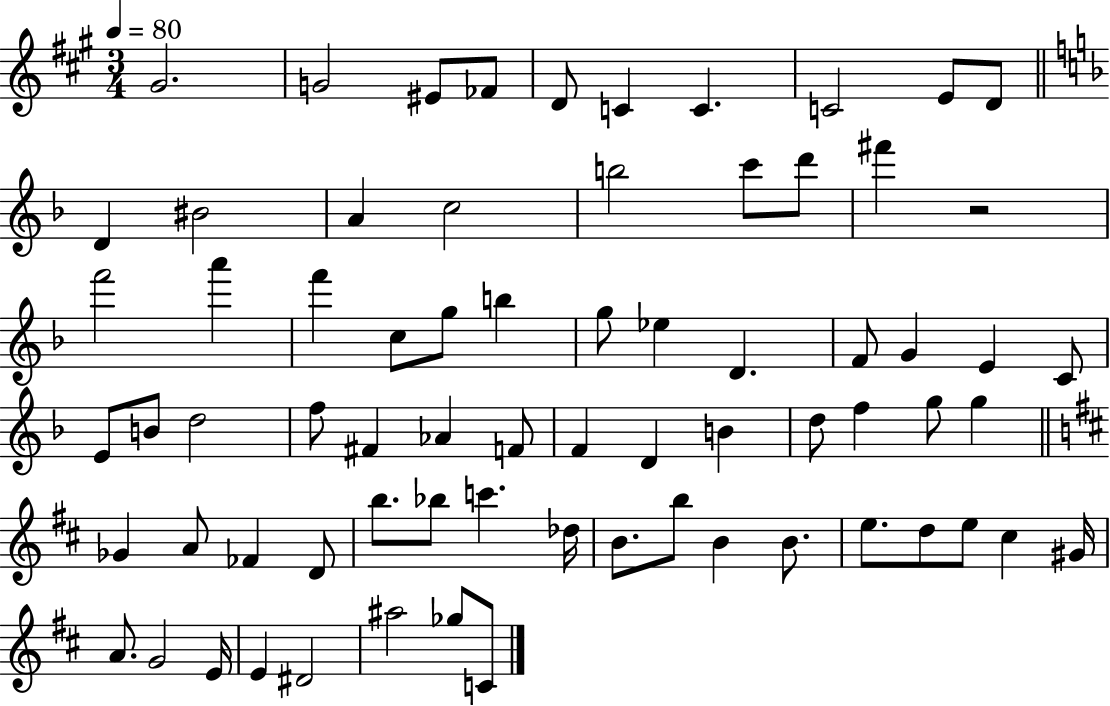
{
  \clef treble
  \numericTimeSignature
  \time 3/4
  \key a \major
  \tempo 4 = 80
  gis'2. | g'2 eis'8 fes'8 | d'8 c'4 c'4. | c'2 e'8 d'8 | \break \bar "||" \break \key d \minor d'4 bis'2 | a'4 c''2 | b''2 c'''8 d'''8 | fis'''4 r2 | \break f'''2 a'''4 | f'''4 c''8 g''8 b''4 | g''8 ees''4 d'4. | f'8 g'4 e'4 c'8 | \break e'8 b'8 d''2 | f''8 fis'4 aes'4 f'8 | f'4 d'4 b'4 | d''8 f''4 g''8 g''4 | \break \bar "||" \break \key d \major ges'4 a'8 fes'4 d'8 | b''8. bes''8 c'''4. des''16 | b'8. b''8 b'4 b'8. | e''8. d''8 e''8 cis''4 gis'16 | \break a'8. g'2 e'16 | e'4 dis'2 | ais''2 ges''8 c'8 | \bar "|."
}